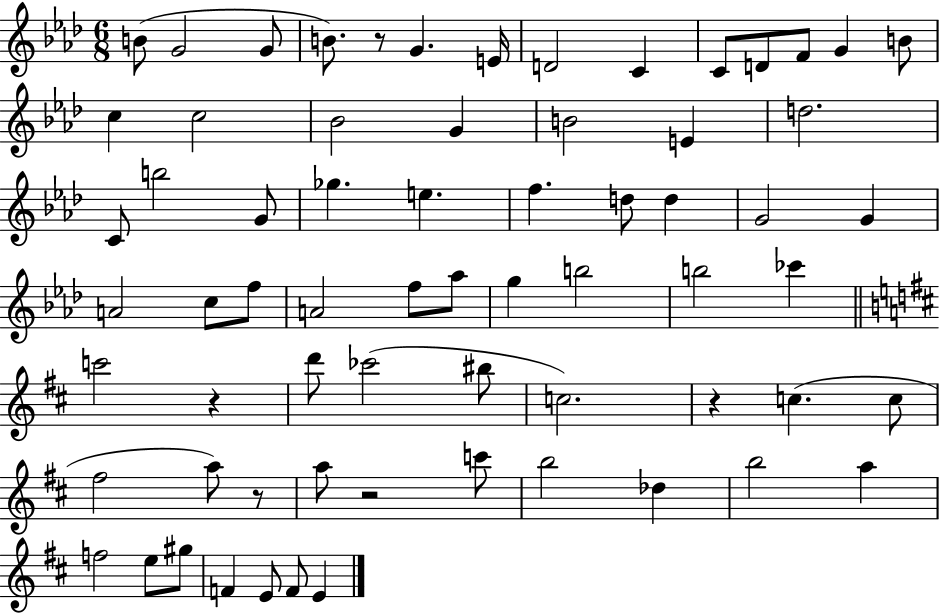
{
  \clef treble
  \numericTimeSignature
  \time 6/8
  \key aes \major
  b'8( g'2 g'8 | b'8.) r8 g'4. e'16 | d'2 c'4 | c'8 d'8 f'8 g'4 b'8 | \break c''4 c''2 | bes'2 g'4 | b'2 e'4 | d''2. | \break c'8 b''2 g'8 | ges''4. e''4. | f''4. d''8 d''4 | g'2 g'4 | \break a'2 c''8 f''8 | a'2 f''8 aes''8 | g''4 b''2 | b''2 ces'''4 | \break \bar "||" \break \key d \major c'''2 r4 | d'''8 ces'''2( bis''8 | c''2.) | r4 c''4.( c''8 | \break fis''2 a''8) r8 | a''8 r2 c'''8 | b''2 des''4 | b''2 a''4 | \break f''2 e''8 gis''8 | f'4 e'8 f'8 e'4 | \bar "|."
}